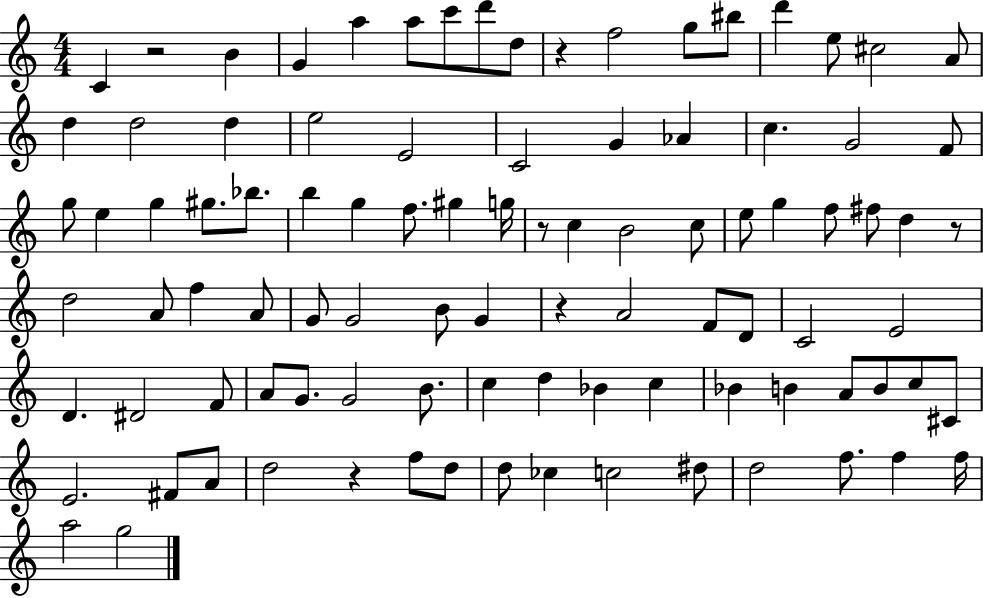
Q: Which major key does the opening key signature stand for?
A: C major